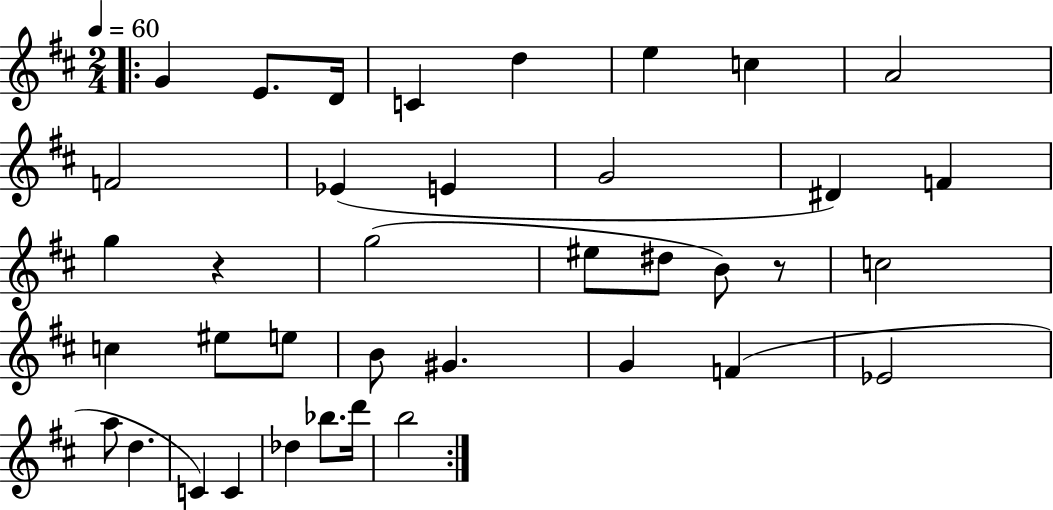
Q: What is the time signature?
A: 2/4